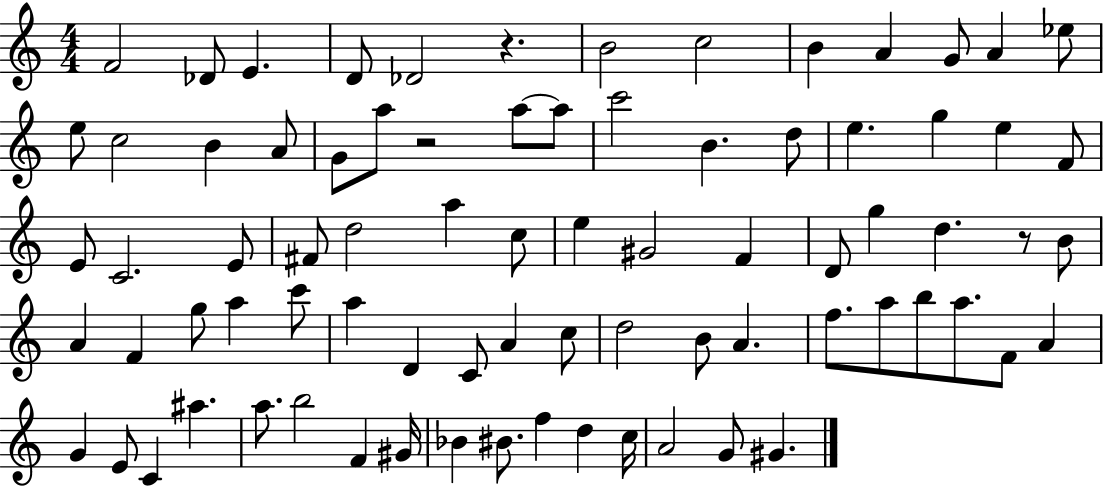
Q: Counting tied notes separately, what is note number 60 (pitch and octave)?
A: A4